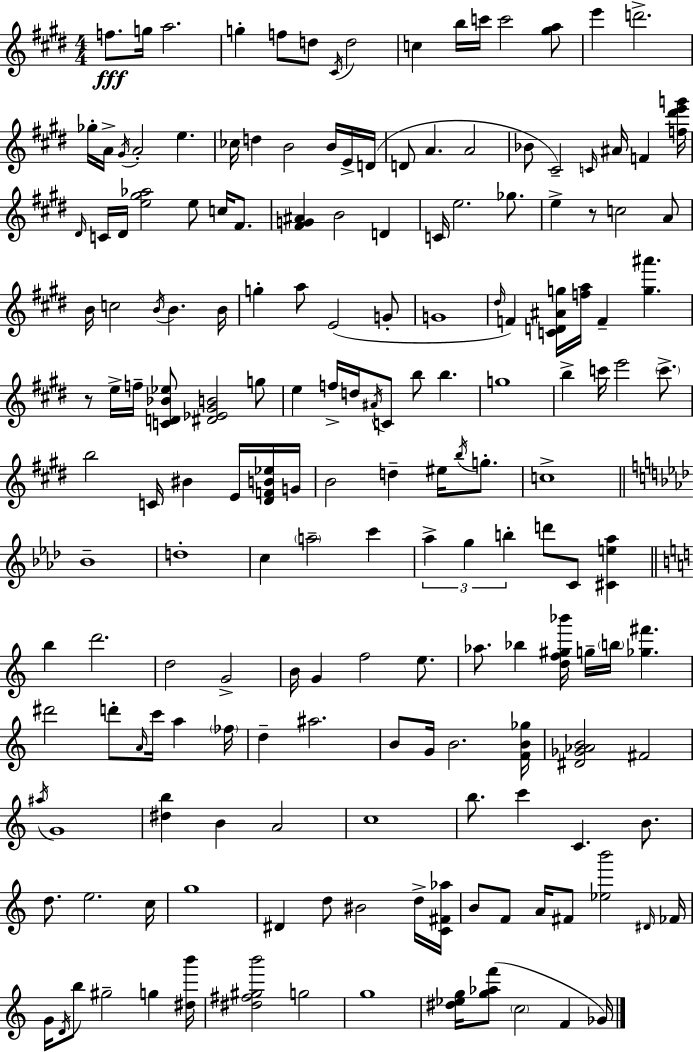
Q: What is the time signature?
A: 4/4